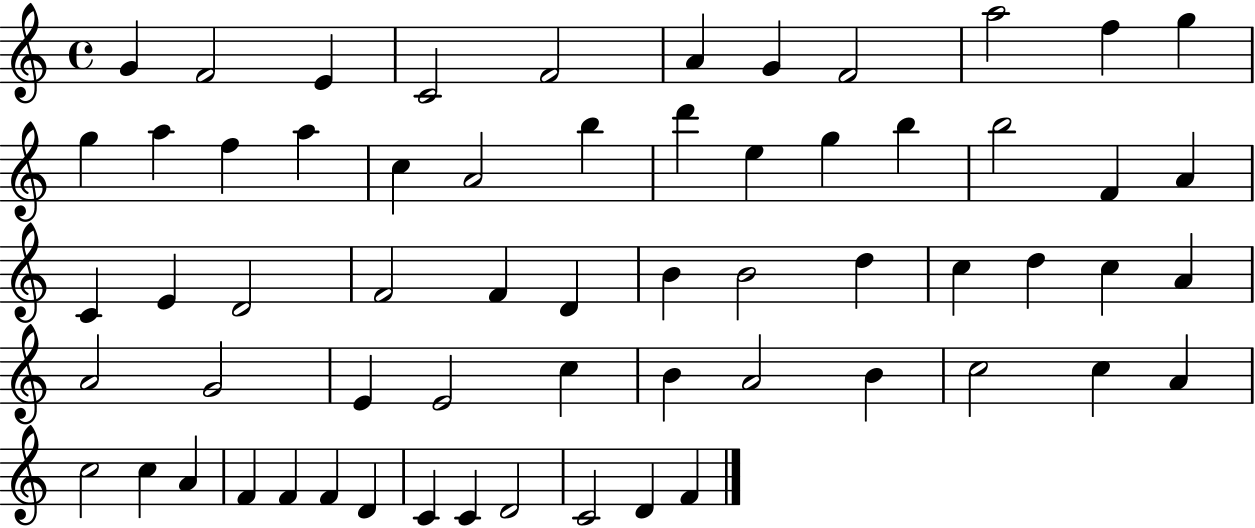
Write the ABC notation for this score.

X:1
T:
M:C
L:1/8
K:C
G2 F4 E2 | C4 F4 | A2 G2 F4 | a4 f2 g2 |
g2 a2 f2 a2 | c2 A4 b2 | d'2 e2 g2 b2 | b4 F2 A2 |
C2 E2 D4 | F4 F2 D2 | B2 B4 d2 | c2 d2 c2 A2 |
A4 G4 | E2 E4 c2 | B2 A4 B2 | c4 c2 A2 |
c4 c2 A2 | F2 F2 F2 D2 | C2 C2 D4 | C4 D2 F2 |]